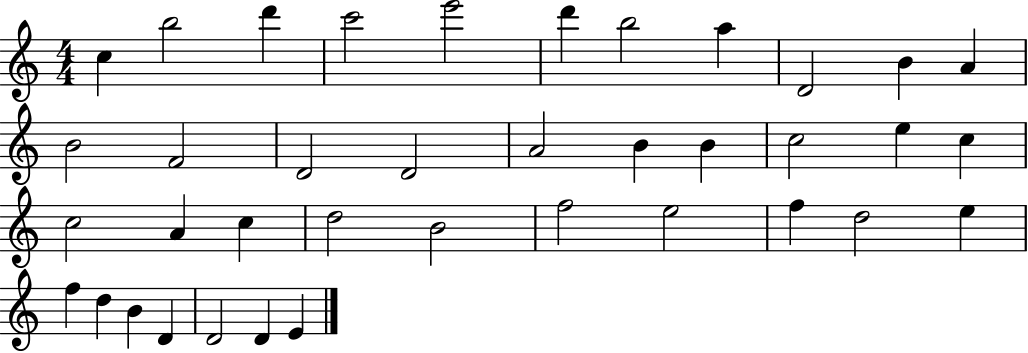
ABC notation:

X:1
T:
M:4/4
L:1/8
K:C
c2 b4 d'2 | c'4 e'4 | d'2 b4 a2 | D4 B2 A2 |
B4 F4 | D4 D4 | A4 B2 B2 | c4 e2 c2 |
c4 A2 c2 | d4 B4 | f4 e4 | f2 d4 e2 |
f2 d2 B2 D2 | D4 D2 E2 |]